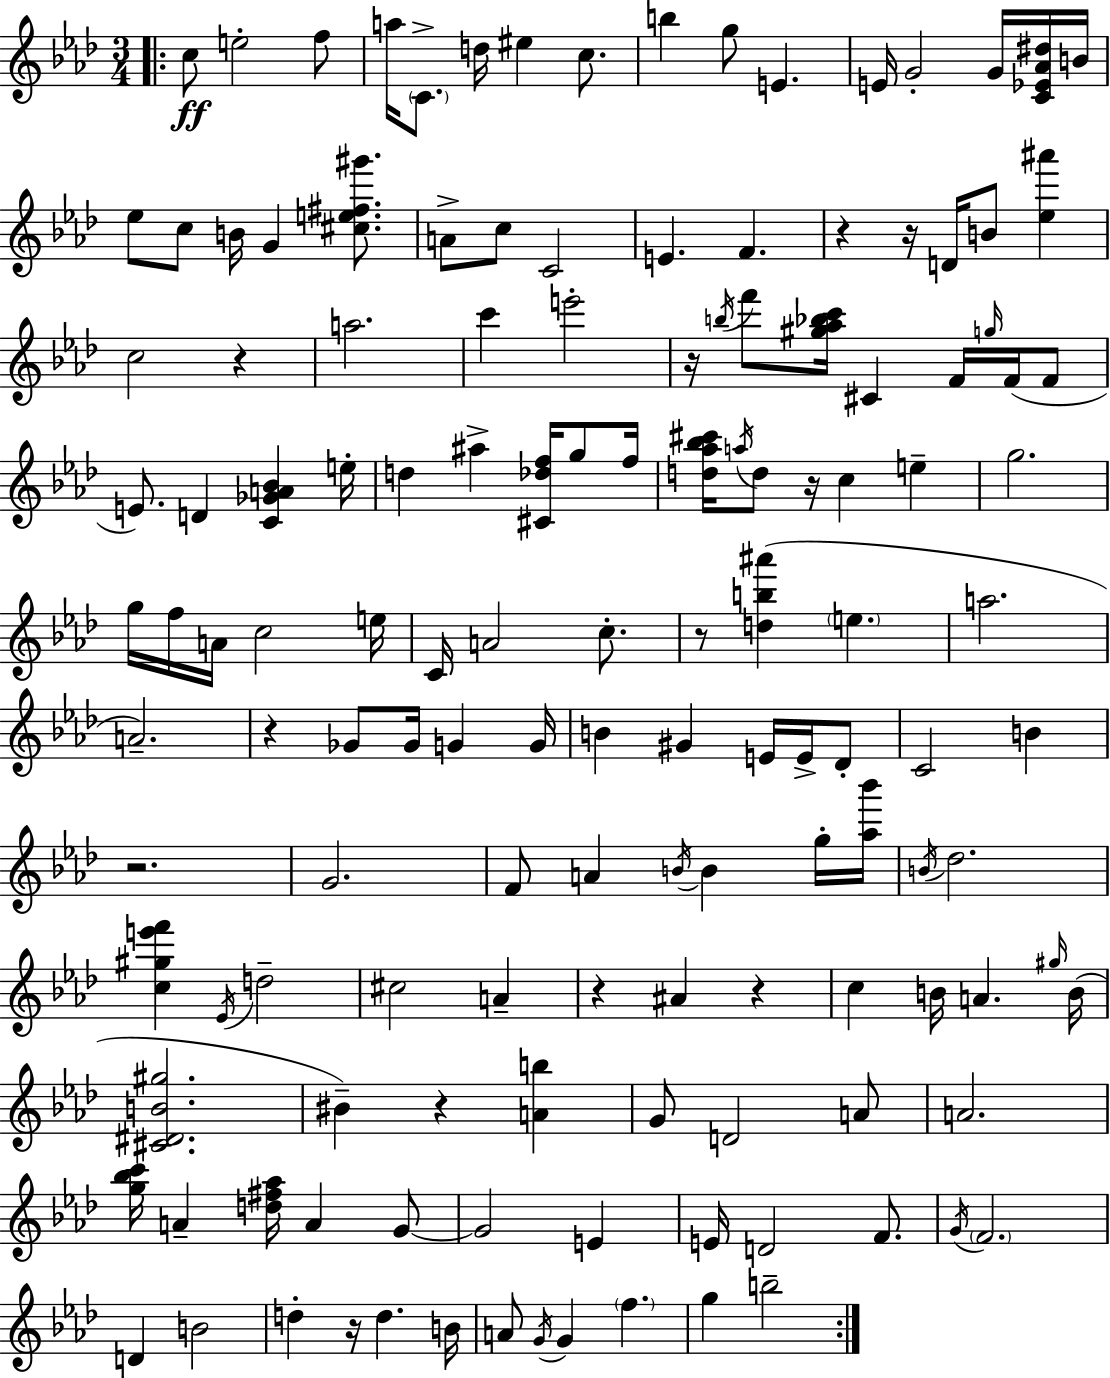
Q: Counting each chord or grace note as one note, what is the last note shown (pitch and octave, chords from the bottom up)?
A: B5